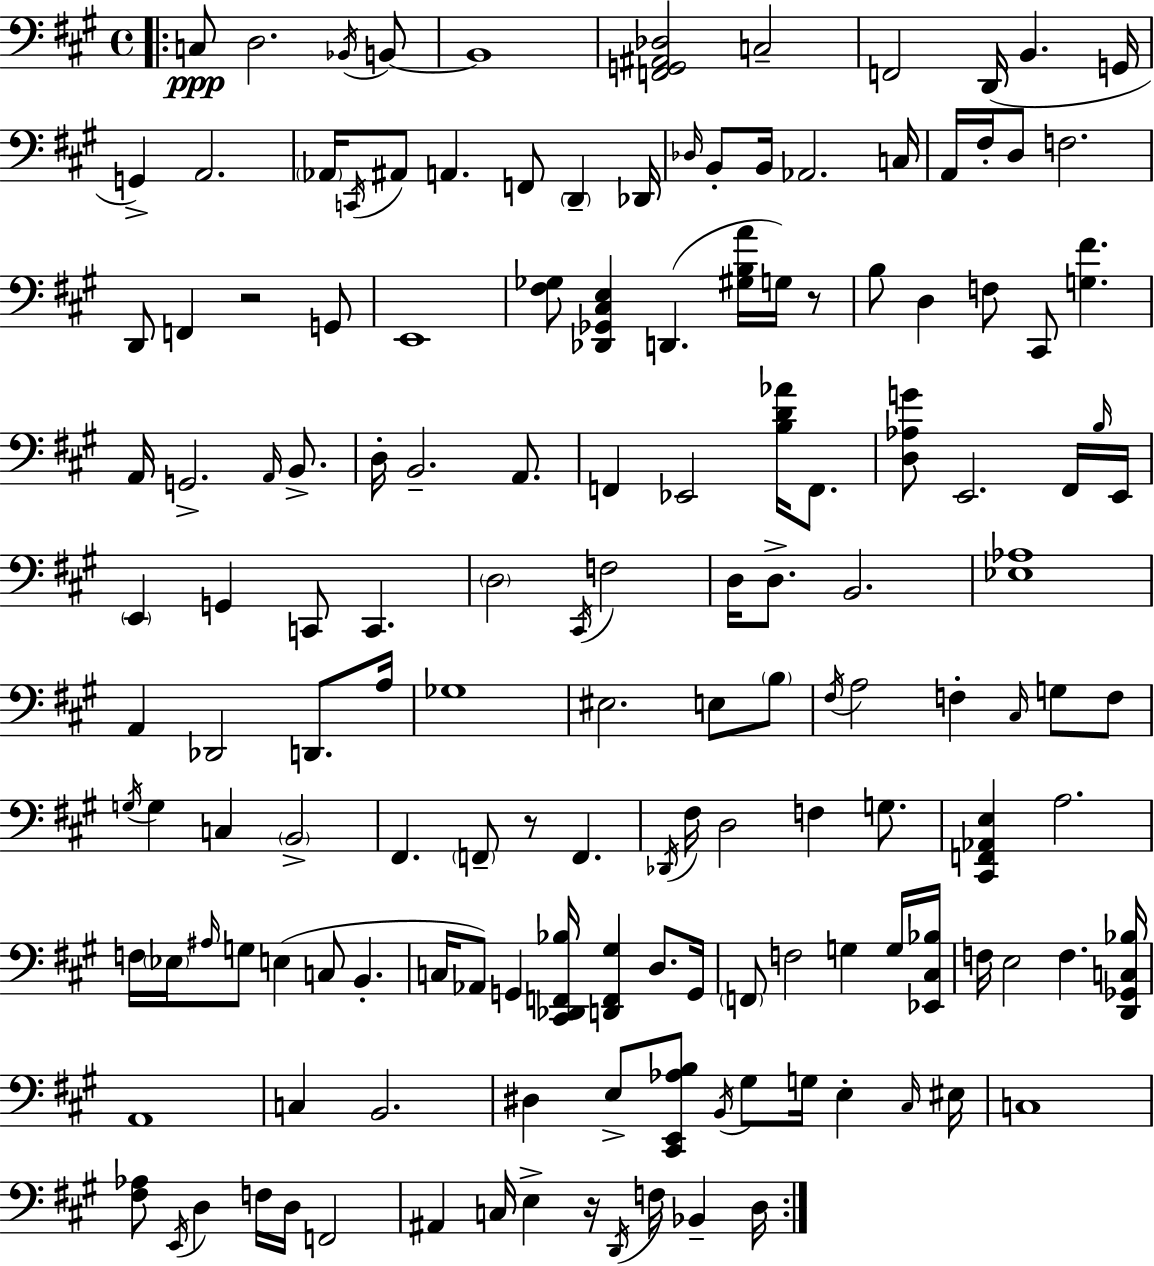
C3/e D3/h. {Bb2/s} B2/e B2/w [F2,G2,A#2,Db3]/h C3/h F2/h D2/s B2/q. G2/s G2/q A2/h. Ab2/s {C2/s} A#2/e A2/q. F2/e D2/q Db2/s {Db3/s} B2/e B2/s Ab2/h. C3/s A2/s F#3/s D3/e F3/h. D2/e F2/q R/h G2/e E2/w [F#3,Gb3]/e [Db2,Gb2,C#3,E3]/q D2/q. [G#3,B3,A4]/s G3/s R/e B3/e D3/q F3/e C#2/e [G3,F#4]/q. A2/s G2/h. {A2/s} B2/e. D3/s B2/h. A2/e. F2/q Eb2/h [B3,D4,Ab4]/s F2/e. [D3,Ab3,G4]/e E2/h. F#2/s {B3/s} E2/s E2/q G2/q C2/e C2/q. D3/h {C#2/s} F3/h D3/s D3/e. B2/h. [Eb3,Ab3]/w A2/q Db2/h D2/e. A3/s Gb3/w E#3/h. E3/e B3/e {F#3/s} A3/h F3/q {C#3/s} G3/e F3/e {G3/s} G3/q C3/q B2/h F#2/q. F2/e R/e F2/q. {Db2/s} F#3/s D3/h F3/q G3/e. [C#2,F2,Ab2,E3]/q A3/h. F3/s Eb3/s {A#3/s} G3/e E3/q C3/e B2/q. C3/s Ab2/e G2/q [C#2,Db2,F2,Bb3]/s [D2,F2,G#3]/q D3/e. G2/s F2/e F3/h G3/q G3/s [Eb2,C#3,Bb3]/s F3/s E3/h F3/q. [D2,Gb2,C3,Bb3]/s A2/w C3/q B2/h. D#3/q E3/e [C#2,E2,Ab3,B3]/e {B2/s} G#3/e G3/s E3/q {C#3/s} E#3/s C3/w [F#3,Ab3]/e {E2/s} D3/q F3/s D3/s F2/h A#2/q C3/s E3/q R/s {D2/s} F3/s Bb2/q D3/s